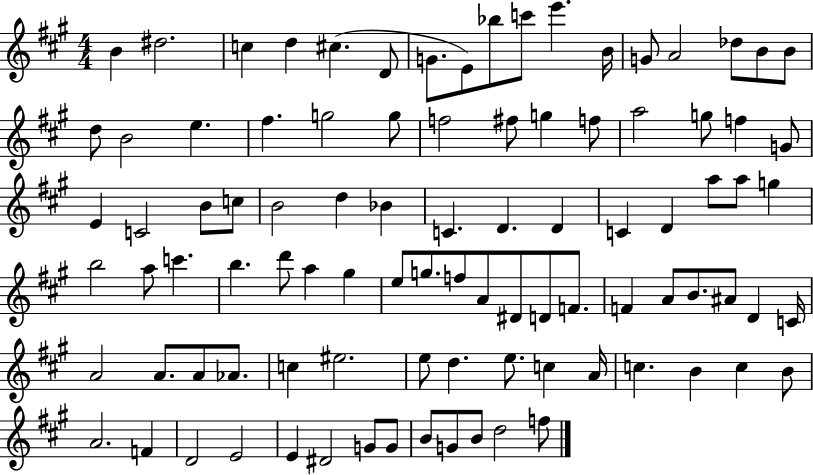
{
  \clef treble
  \numericTimeSignature
  \time 4/4
  \key a \major
  b'4 dis''2. | c''4 d''4 cis''4.( d'8 | g'8. e'8) bes''8 c'''8 e'''4. b'16 | g'8 a'2 des''8 b'8 b'8 | \break d''8 b'2 e''4. | fis''4. g''2 g''8 | f''2 fis''8 g''4 f''8 | a''2 g''8 f''4 g'8 | \break e'4 c'2 b'8 c''8 | b'2 d''4 bes'4 | c'4. d'4. d'4 | c'4 d'4 a''8 a''8 g''4 | \break b''2 a''8 c'''4. | b''4. d'''8 a''4 gis''4 | e''8 g''8. f''8 a'8 dis'8 d'8 f'8. | f'4 a'8 b'8. ais'8 d'4 c'16 | \break a'2 a'8. a'8 aes'8. | c''4 eis''2. | e''8 d''4. e''8. c''4 a'16 | c''4. b'4 c''4 b'8 | \break a'2. f'4 | d'2 e'2 | e'4 dis'2 g'8 g'8 | b'8 g'8 b'8 d''2 f''8 | \break \bar "|."
}